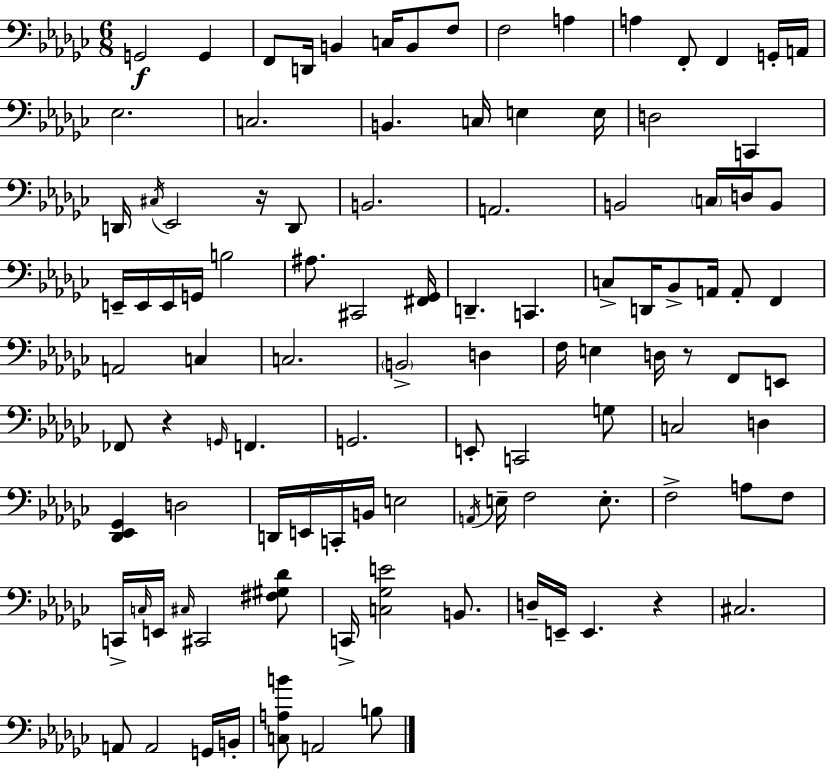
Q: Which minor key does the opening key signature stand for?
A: Eb minor